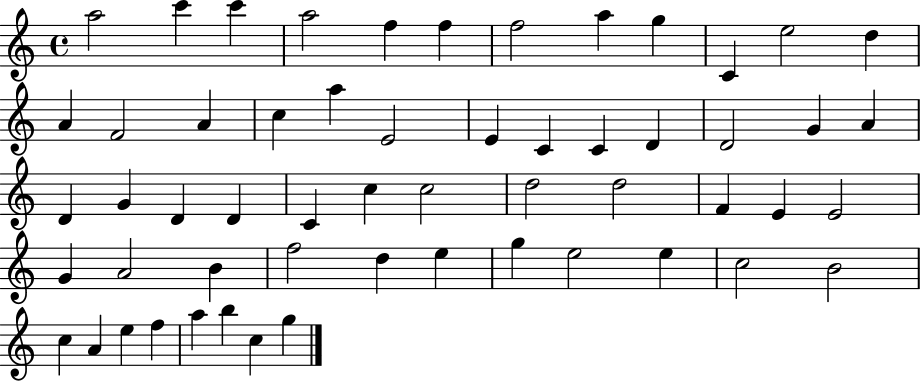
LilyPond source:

{
  \clef treble
  \time 4/4
  \defaultTimeSignature
  \key c \major
  a''2 c'''4 c'''4 | a''2 f''4 f''4 | f''2 a''4 g''4 | c'4 e''2 d''4 | \break a'4 f'2 a'4 | c''4 a''4 e'2 | e'4 c'4 c'4 d'4 | d'2 g'4 a'4 | \break d'4 g'4 d'4 d'4 | c'4 c''4 c''2 | d''2 d''2 | f'4 e'4 e'2 | \break g'4 a'2 b'4 | f''2 d''4 e''4 | g''4 e''2 e''4 | c''2 b'2 | \break c''4 a'4 e''4 f''4 | a''4 b''4 c''4 g''4 | \bar "|."
}